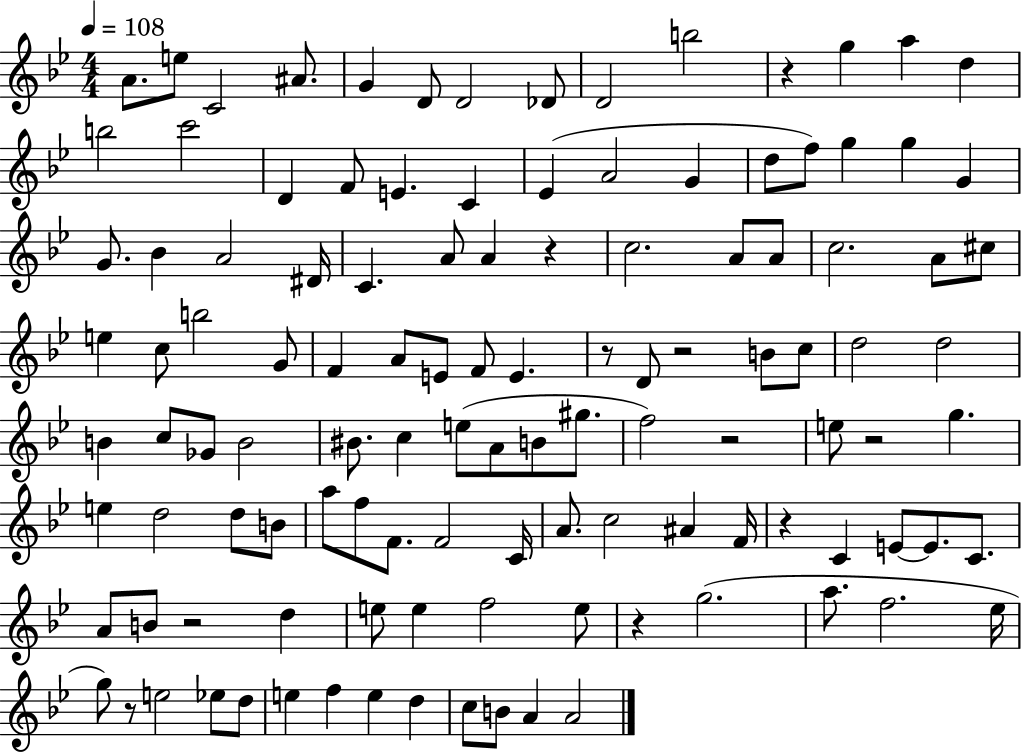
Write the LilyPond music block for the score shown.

{
  \clef treble
  \numericTimeSignature
  \time 4/4
  \key bes \major
  \tempo 4 = 108
  a'8. e''8 c'2 ais'8. | g'4 d'8 d'2 des'8 | d'2 b''2 | r4 g''4 a''4 d''4 | \break b''2 c'''2 | d'4 f'8 e'4. c'4 | ees'4( a'2 g'4 | d''8 f''8) g''4 g''4 g'4 | \break g'8. bes'4 a'2 dis'16 | c'4. a'8 a'4 r4 | c''2. a'8 a'8 | c''2. a'8 cis''8 | \break e''4 c''8 b''2 g'8 | f'4 a'8 e'8 f'8 e'4. | r8 d'8 r2 b'8 c''8 | d''2 d''2 | \break b'4 c''8 ges'8 b'2 | bis'8. c''4 e''8( a'8 b'8 gis''8. | f''2) r2 | e''8 r2 g''4. | \break e''4 d''2 d''8 b'8 | a''8 f''8 f'8. f'2 c'16 | a'8. c''2 ais'4 f'16 | r4 c'4 e'8~ e'8. c'8. | \break a'8 b'8 r2 d''4 | e''8 e''4 f''2 e''8 | r4 g''2.( | a''8. f''2. ees''16 | \break g''8) r8 e''2 ees''8 d''8 | e''4 f''4 e''4 d''4 | c''8 b'8 a'4 a'2 | \bar "|."
}